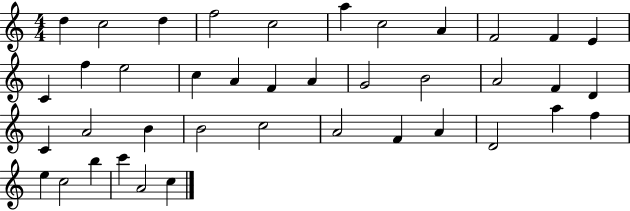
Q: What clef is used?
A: treble